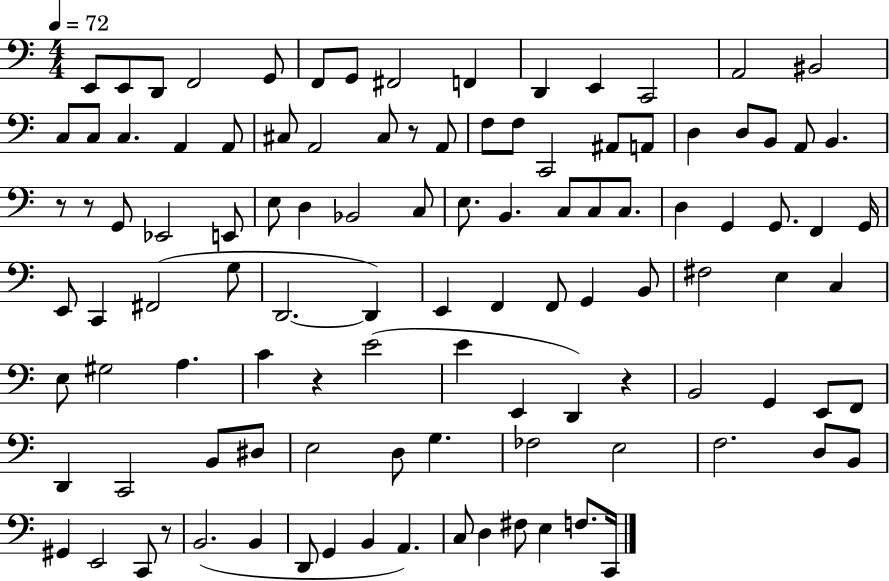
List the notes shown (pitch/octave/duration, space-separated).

E2/e E2/e D2/e F2/h G2/e F2/e G2/e F#2/h F2/q D2/q E2/q C2/h A2/h B#2/h C3/e C3/e C3/q. A2/q A2/e C#3/e A2/h C#3/e R/e A2/e F3/e F3/e C2/h A#2/e A2/e D3/q D3/e B2/e A2/e B2/q. R/e R/e G2/e Eb2/h E2/e E3/e D3/q Bb2/h C3/e E3/e. B2/q. C3/e C3/e C3/e. D3/q G2/q G2/e. F2/q G2/s E2/e C2/q F#2/h G3/e D2/h. D2/q E2/q F2/q F2/e G2/q B2/e F#3/h E3/q C3/q E3/e G#3/h A3/q. C4/q R/q E4/h E4/q E2/q D2/q R/q B2/h G2/q E2/e F2/e D2/q C2/h B2/e D#3/e E3/h D3/e G3/q. Fb3/h E3/h F3/h. D3/e B2/e G#2/q E2/h C2/e R/e B2/h. B2/q D2/e G2/q B2/q A2/q. C3/e D3/q F#3/e E3/q F3/e. C2/s